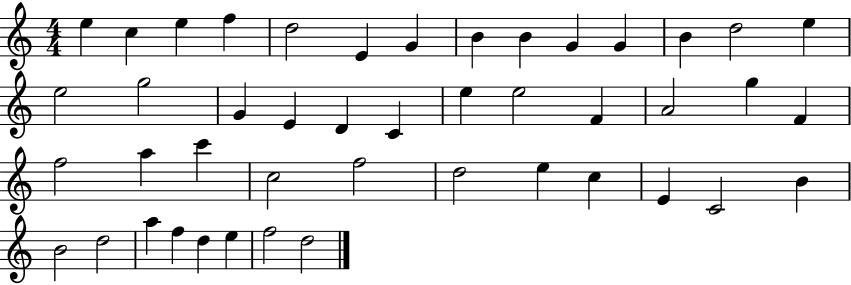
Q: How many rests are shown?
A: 0